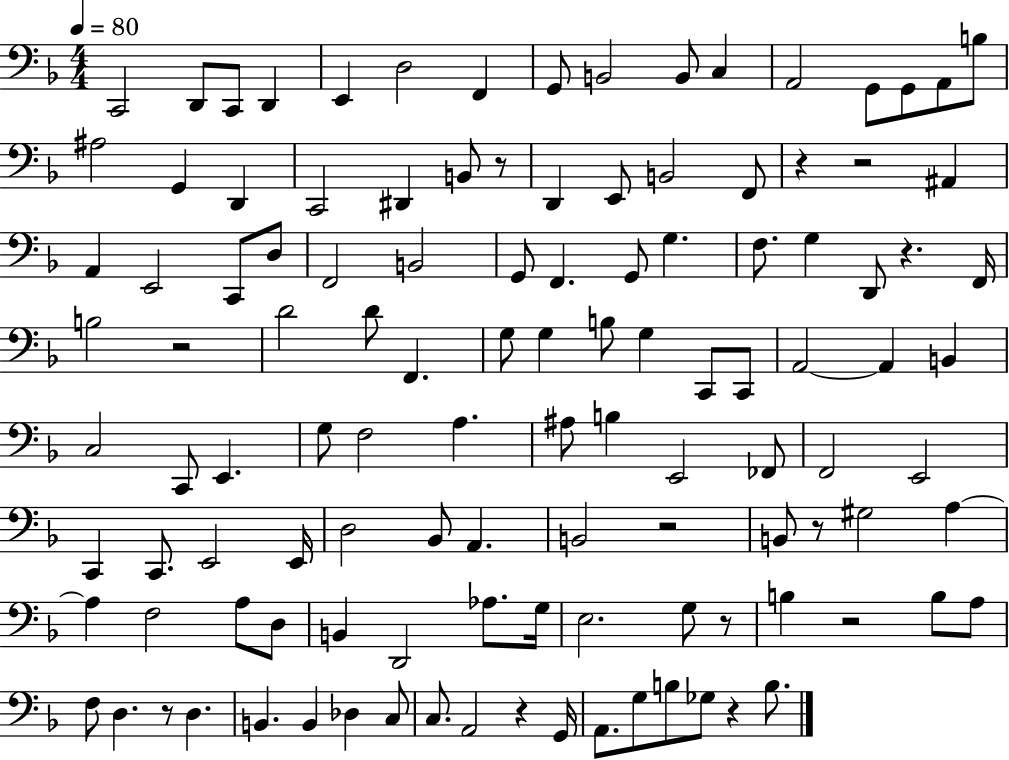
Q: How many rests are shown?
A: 12